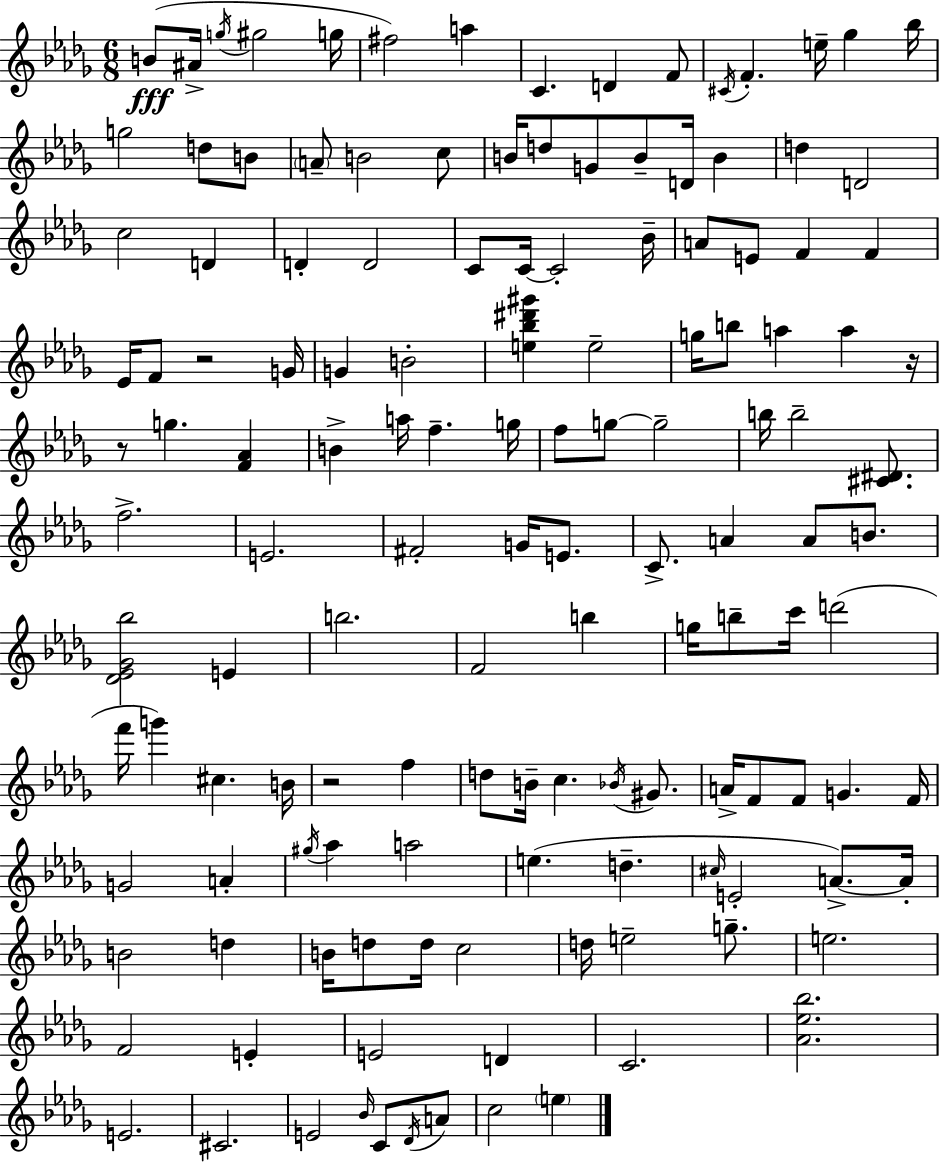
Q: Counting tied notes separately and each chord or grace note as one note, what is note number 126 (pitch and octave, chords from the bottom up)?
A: C#4